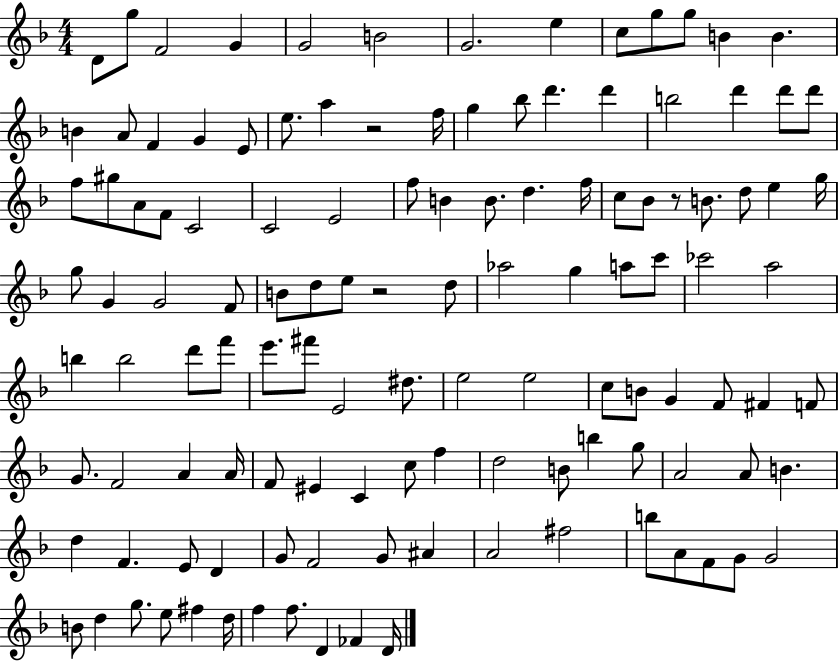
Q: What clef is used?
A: treble